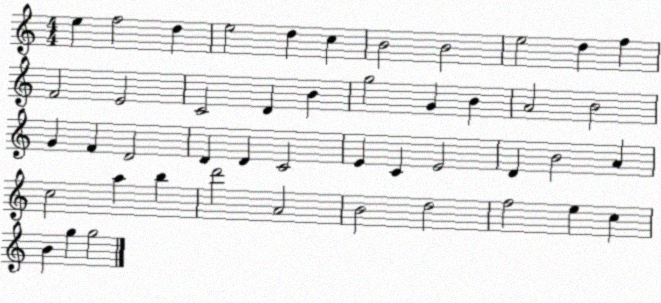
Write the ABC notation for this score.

X:1
T:
M:4/4
L:1/8
K:C
e2 f4 d2 | e4 d2 c2 | B4 B4 | e4 d2 f2 |
F4 E4 | C4 D2 B2 | g4 G2 B2 | A4 B4 |
G2 F2 D4 | D2 D2 C4 | E2 C2 E4 | D2 B4 A2 |
c4 a2 b2 | d'4 A4 | B4 d4 | f4 e2 c2 |
B2 g2 g4 |]